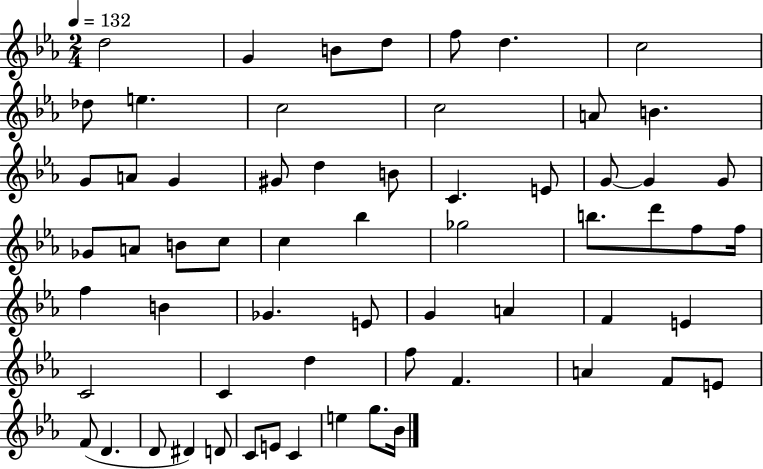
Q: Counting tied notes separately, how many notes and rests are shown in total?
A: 62